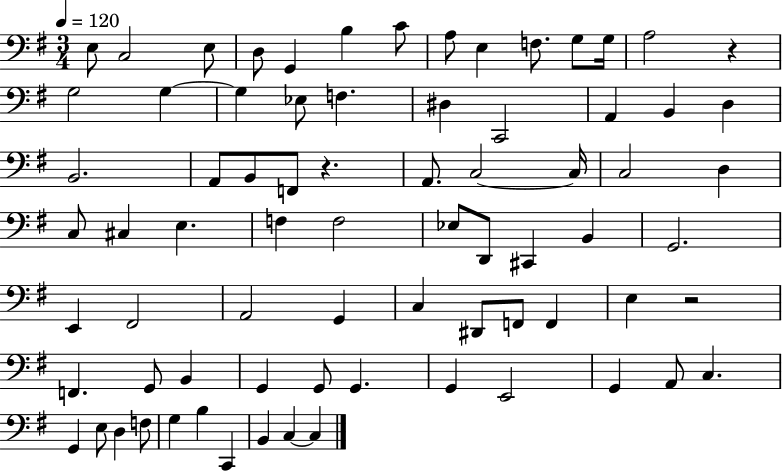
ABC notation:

X:1
T:
M:3/4
L:1/8
Q:1/4=120
K:G clef=bass
E, C,4 E, | D, G,,2 B,2 C | A, E,2 =F,3/2 G, G,/2 | A,4 z2 |
G,4 G,2- | G,2 _E, =F,3 | ^D,2 C,,4 | A,,2 B,,2 D,2 |
B,,6 | A,, B,, =F,, z3 | A,,3/2 C,4- C,/2 | C,4 D,2 |
C, ^C,2 E,3 | =F,2 =F,4 | _E, D,, ^C,,2 B,,2 | G,,6 |
E,,2 F,,4 | A,,4 G,,2 | C,2 ^D,, =F,, =F,,2 | E,2 z4 |
=F,,3 G,, B,,2 | G,,2 G,, G,,3 | G,,2 E,,4 | G,,2 A,, C,3 |
G,,2 E, D,2 =F, | G,2 B,2 C,,2 | B,,2 C,2- C,2 |]